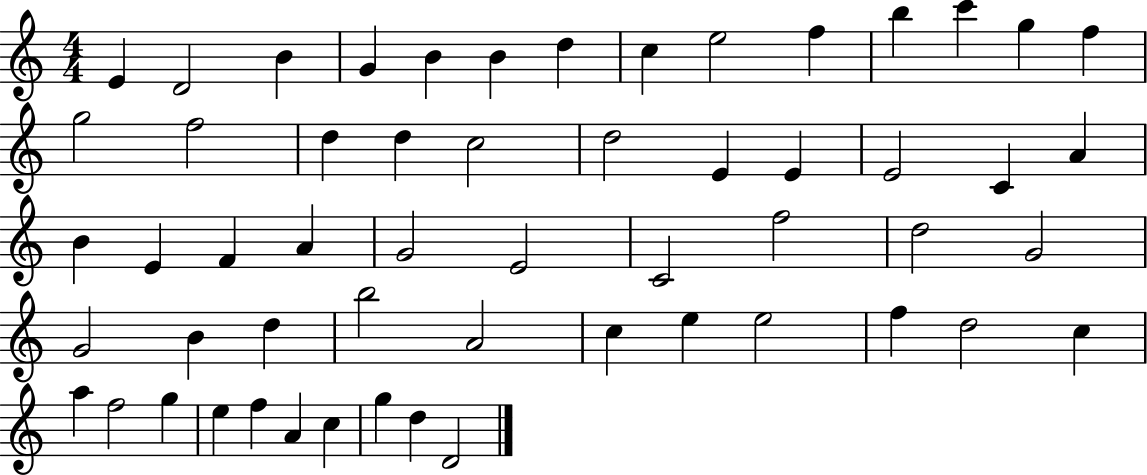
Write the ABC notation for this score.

X:1
T:
M:4/4
L:1/8
K:C
E2 D4 B2 | G2 B2 B2 d2 | c2 e4 f2 | b2 c'2 g2 f2 |
g4 f4 | d2 d2 c4 | d4 E2 E2 | E4 C2 A2 |
B2 E2 F2 A2 | G4 E4 | C4 f4 | d4 G4 |
G4 B2 d2 | b4 A4 | c2 e2 e4 | f2 d4 c2 |
a2 f4 g2 | e2 f2 A2 c2 | g2 d2 D4 |]